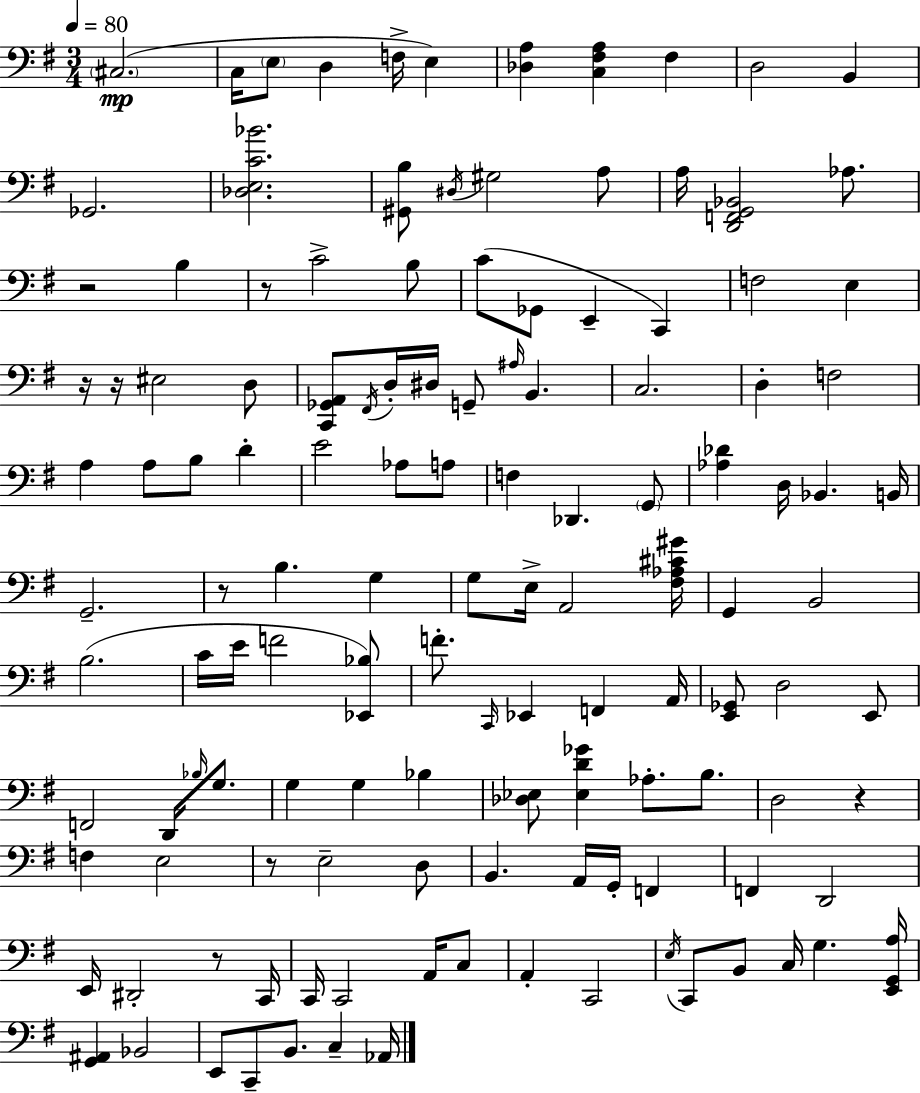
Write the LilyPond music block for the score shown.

{
  \clef bass
  \numericTimeSignature
  \time 3/4
  \key g \major
  \tempo 4 = 80
  \parenthesize cis2.(\mp | c16 \parenthesize e8 d4 f16-> e4) | <des a>4 <c fis a>4 fis4 | d2 b,4 | \break ges,2. | <des e c' bes'>2. | <gis, b>8 \acciaccatura { dis16 } gis2 a8 | a16 <d, f, g, bes,>2 aes8. | \break r2 b4 | r8 c'2-> b8 | c'8( ges,8 e,4-- c,4) | f2 e4 | \break r16 r16 eis2 d8 | <c, ges, a,>8 \acciaccatura { fis,16 } d16-. dis16 g,8-- \grace { ais16 } b,4. | c2. | d4-. f2 | \break a4 a8 b8 d'4-. | e'2 aes8 a8 | f4 des,4. \parenthesize g,8 | <aes des'>4 d16 bes,4. b,16 | \break g,2.-- | r8 b4. g4 | g8 e16-> a,2 <fis aes cis' gis'>16 | g,4 b,2 | \break b2.( | c'16 e'16 f'2 <ees, bes>8) | f'8.-. \grace { c,16 } ees,4 f,4 a,16 | <e, ges,>8 d2 e,8 | \break f,2 d,16 \grace { bes16 } g8. | g4 g4 bes4 | <des ees>8 <ees d' ges'>4 aes8.-. b8. | d2 r4 | \break f4 e2 | r8 e2-- d8 | b,4. a,16 g,16-. f,4 | f,4 d,2 | \break e,16 dis,2-. r8 c,16 | c,16 c,2 a,16 c8 | a,4-. c,2 | \acciaccatura { e16 } c,8 b,8 c16 g4. <e, g, a>16 | \break <g, ais,>4 bes,2 | e,8 c,8-- b,8. c4-- aes,16 | \bar "|."
}